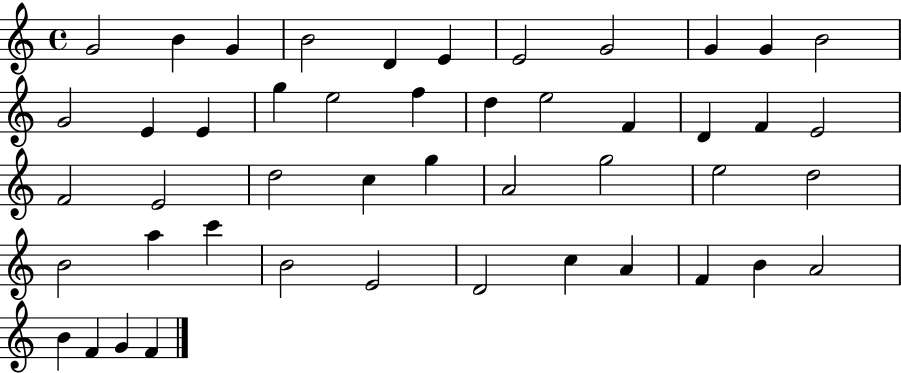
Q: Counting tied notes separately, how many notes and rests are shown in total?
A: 47